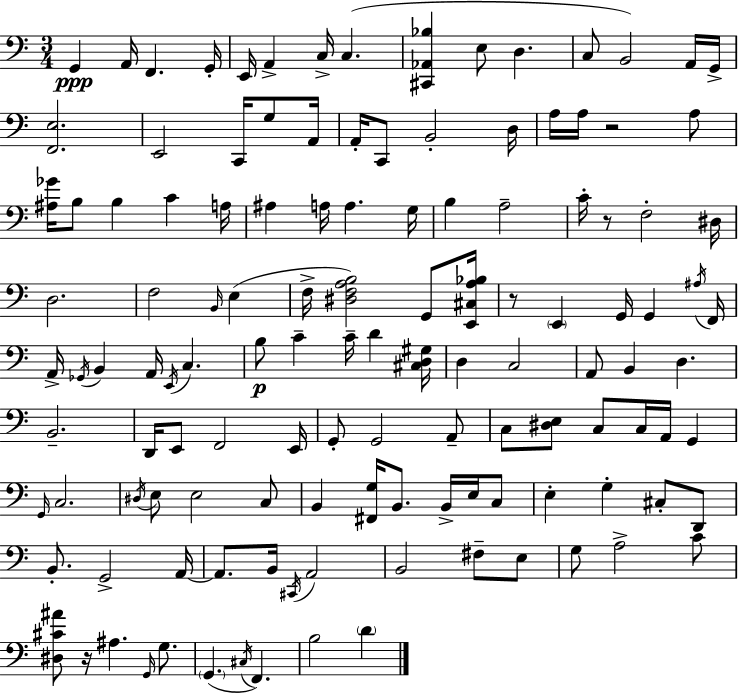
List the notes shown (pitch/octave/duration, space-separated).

G2/q A2/s F2/q. G2/s E2/s A2/q C3/s C3/q. [C#2,Ab2,Bb3]/q E3/e D3/q. C3/e B2/h A2/s G2/s [F2,E3]/h. E2/h C2/s G3/e A2/s A2/s C2/e B2/h D3/s A3/s A3/s R/h A3/e [A#3,Gb4]/s B3/e B3/q C4/q A3/s A#3/q A3/s A3/q. G3/s B3/q A3/h C4/s R/e F3/h D#3/s D3/h. F3/h {B2/s} E3/q F3/s [D#3,F3,A3,B3]/h G2/e [E2,C#3,A3,Bb3]/s R/e E2/q G2/s G2/q {A#3/s} F2/s A2/s {Gb2/s} B2/q A2/s {E2/s} C3/q. B3/e C4/q C4/s D4/q [C#3,D3,G#3]/s D3/q C3/h A2/e B2/q D3/q. B2/h. D2/s E2/e F2/h E2/s G2/e G2/h A2/e C3/e [D#3,E3]/e C3/e C3/s A2/s G2/q {G2/s} C3/h. {D#3/s} E3/e E3/h C3/e B2/q [F#2,G3]/s B2/e. B2/s E3/s C3/e E3/q G3/q C#3/e D2/e B2/e. G2/h A2/s A2/e. B2/s {C#2/s} A2/h B2/h F#3/e E3/e G3/e A3/h C4/e [D#3,C#4,A#4]/e R/s A#3/q. {G2/s} G3/e. G2/q. {C#3/s} F2/q. B3/h D4/q